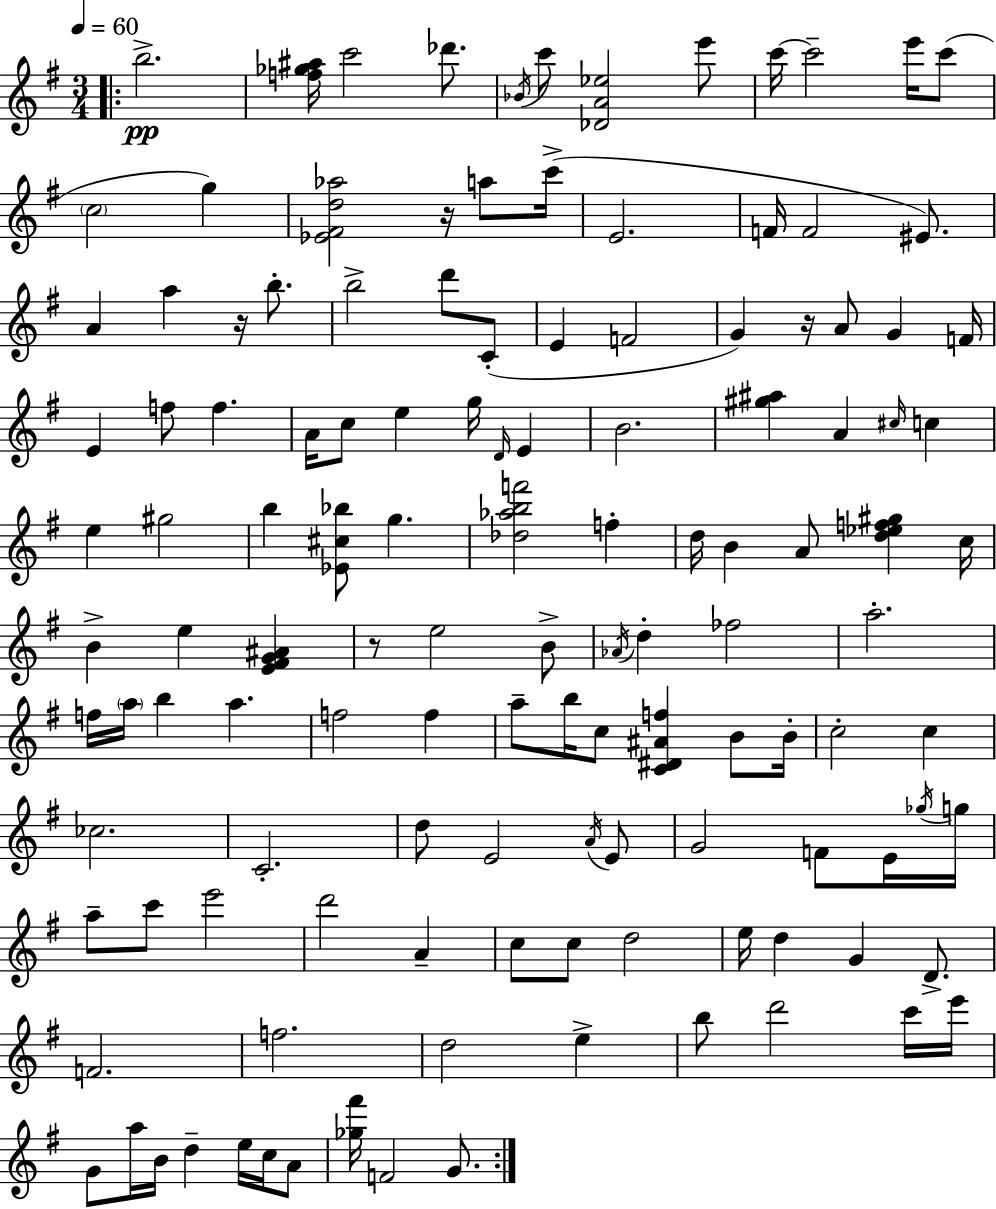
X:1
T:
M:3/4
L:1/8
Q:1/4=60
K:G
|: !pp!!accent!b6 | [=f_g^a]/2 c'4 _d'3/2 | {/_B/2} c' [_DA_e]4 =e' | c'/2- !tenuto!c'4 e'/2 (c' |
c4 g2) | [_EFd_a]4 z/2 =a (!accent!c'/2 | E6 | =F/2 =F4 ^E3/2) |
A2 a2 z/2 .b3/2 | !accent!b4 d' (.C | E2 =F4 | G2) z/2 A G2 =F/2 |
E2 =f =f3 | A/2 c e2 g/2 {D/2} E2 | B6 | [^g^a]2 =A2 {^c/2} =c2 |
e2 ^g4 | b2 [_E^c_b] g3 | [_d_ab=f']4 .=f2 | d/2 B2 A [d_e=f^g]2 c/2 |
!accent!B2 e2 [EFG^A]2 | z e4 !accent!B | {/_A/2} .d2 _f4 | .a6 |
=f/2 a/2 b2 a3 | =f4 =f2 | !tenuto!a b/2 c [C^D^A=f]2 B .B/2 | .c4 c2 |
_c6 | .C6 | d E4 {/A/2} E | G4 =F E/2 {/_g/2} =g/2 |
!tenuto!a c' e'4 | d'4 !tenuto!A2 | c c d4 | e/2 d2 G2 !accent!D3/2 |
=F6 | =f6 | d4 !accent!e2 | b d'4 c'/2 e'/2 |
G a/2 B/2 !tenuto!d2 e/2 c/2 A | [_gf']/2 =F4 =G3/2 :|